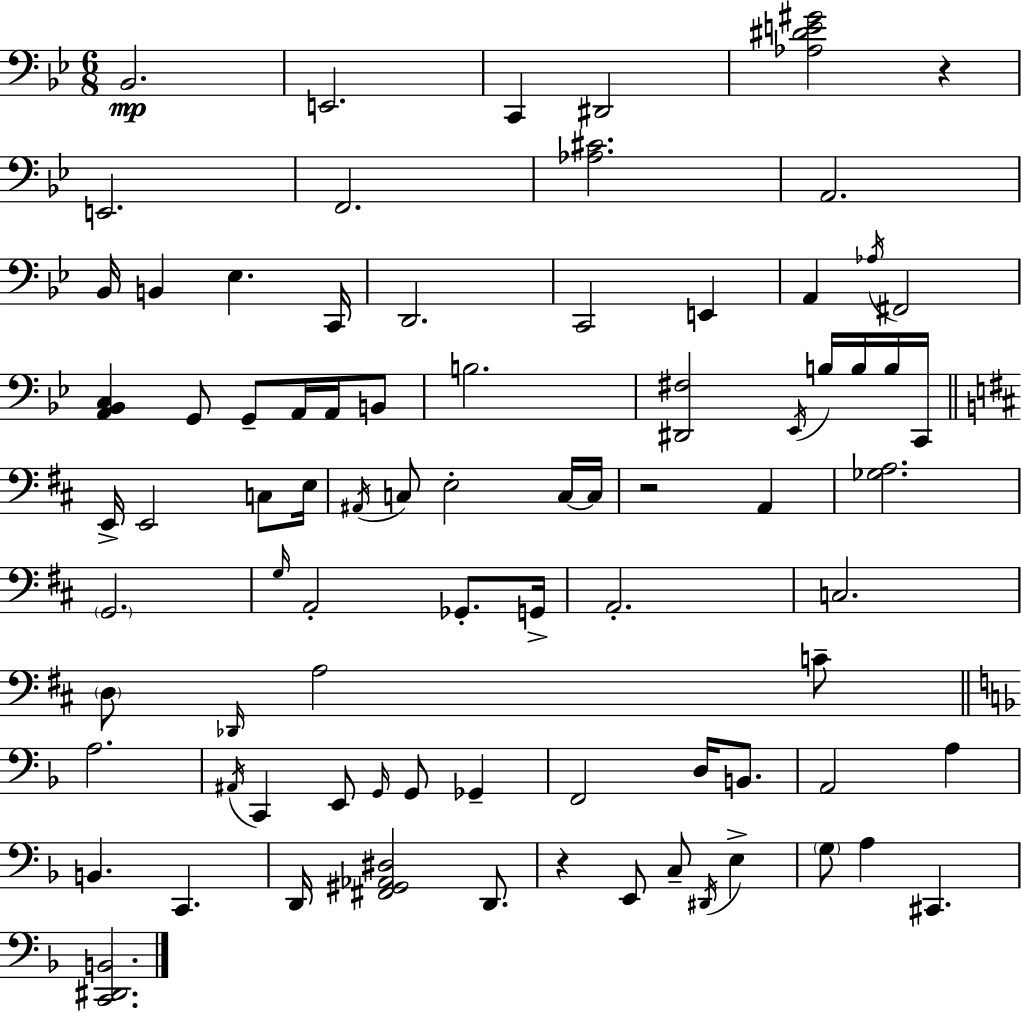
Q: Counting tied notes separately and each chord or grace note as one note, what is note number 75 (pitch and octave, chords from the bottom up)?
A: E3